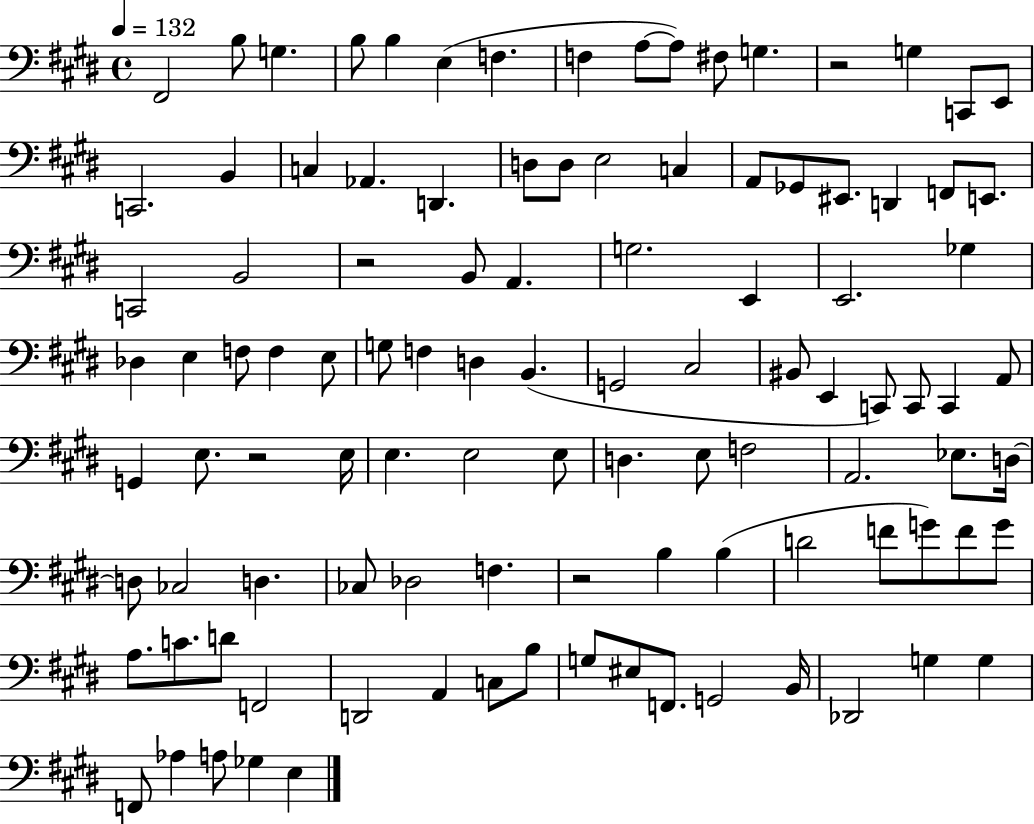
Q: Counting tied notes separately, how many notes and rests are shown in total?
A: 105